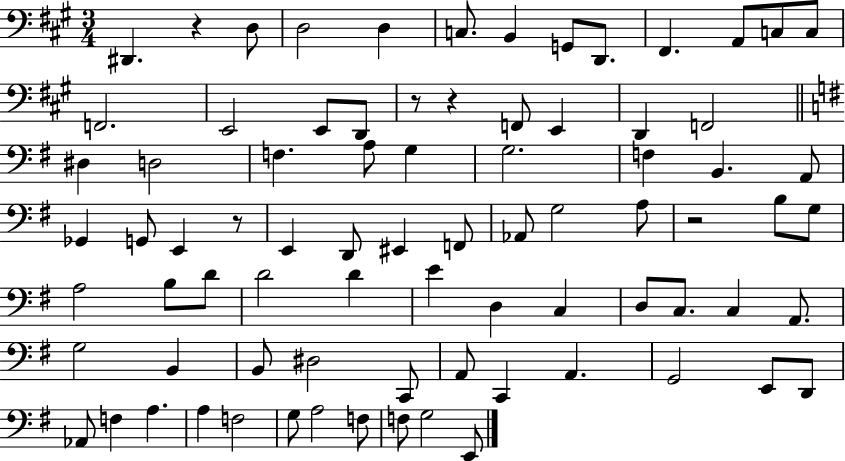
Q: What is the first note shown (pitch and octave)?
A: D#2